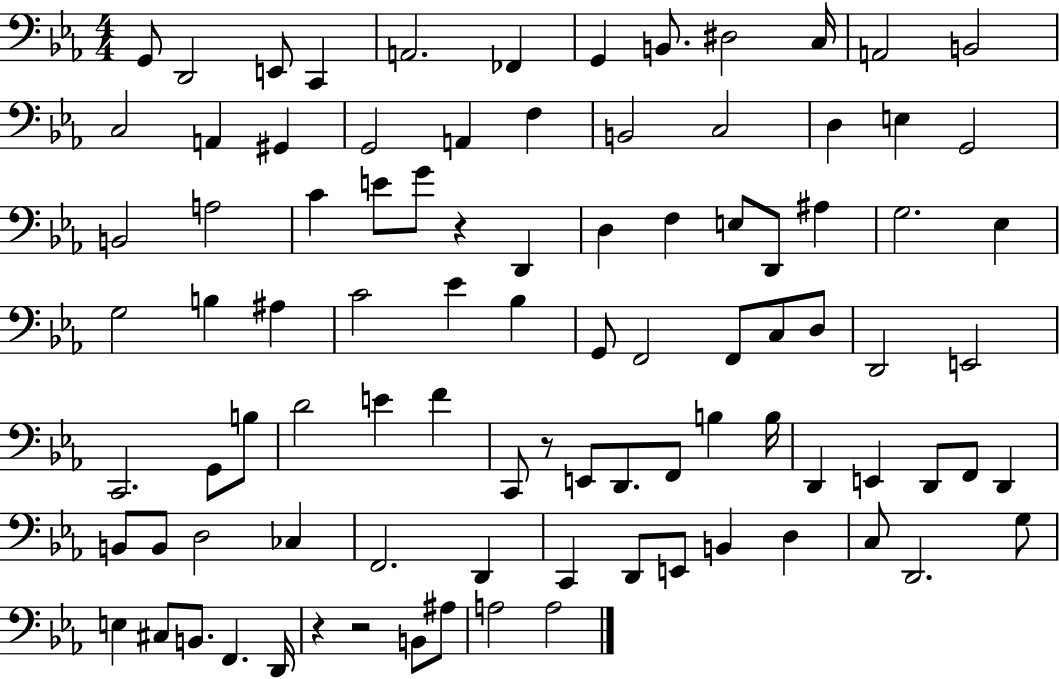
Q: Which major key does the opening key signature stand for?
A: Eb major